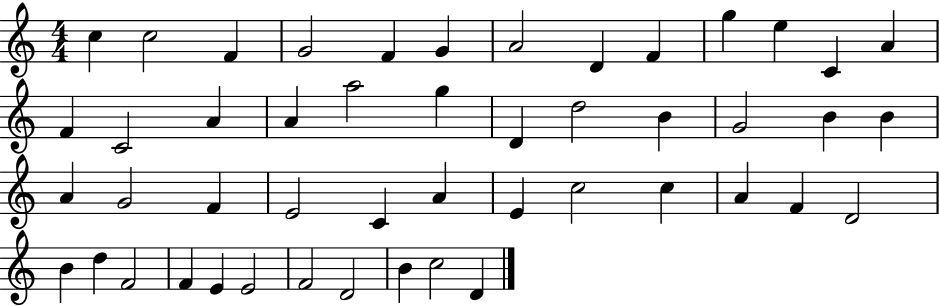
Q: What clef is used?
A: treble